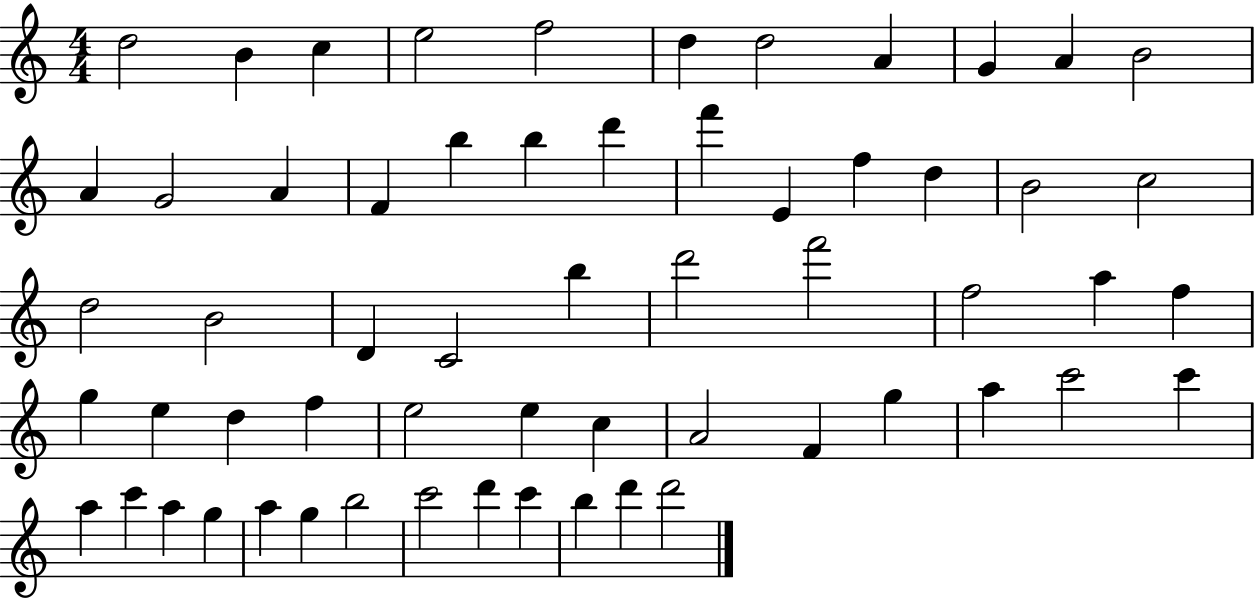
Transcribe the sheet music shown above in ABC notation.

X:1
T:
M:4/4
L:1/8
K:C
d4 B2 c2 | e4 f4 | d2 d4 A2 | G2 A2 B4 |
A2 G4 A2 | F2 b2 b2 d'2 | f'2 E2 f2 d2 | B4 c4 |
d4 B4 | D2 C4 b2 | d'4 f'4 | f4 a2 f2 |
g2 e2 d2 f2 | e4 e2 c2 | A4 F2 g2 | a2 c'4 c'2 |
a2 c'2 a2 g2 | a2 g2 b4 | c'4 d'2 c'2 | b2 d'2 d'4 |]